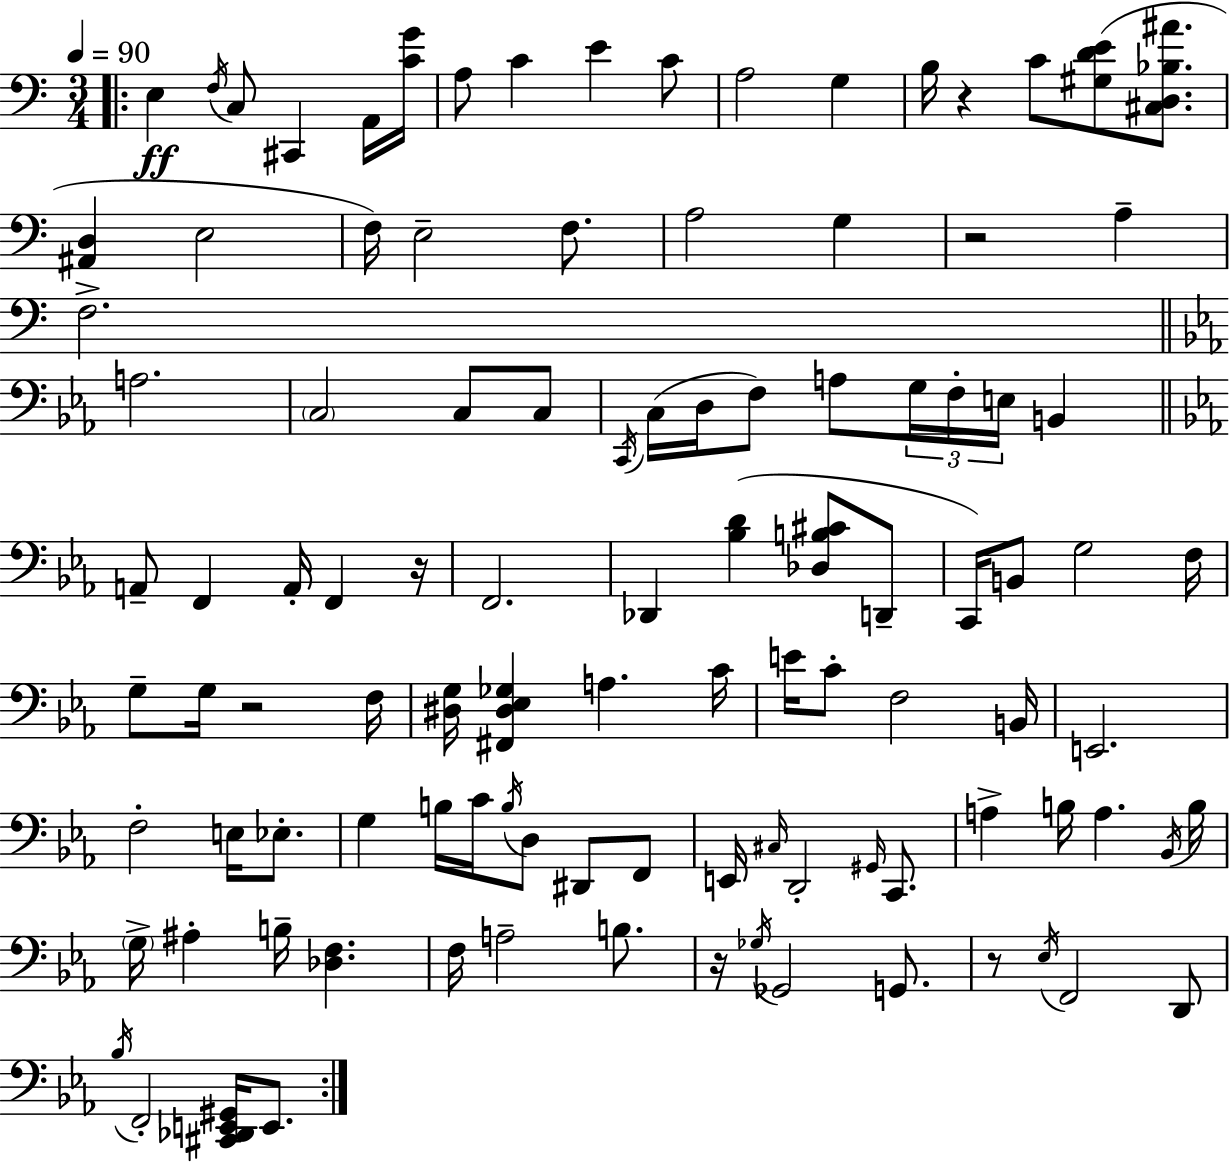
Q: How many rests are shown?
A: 6